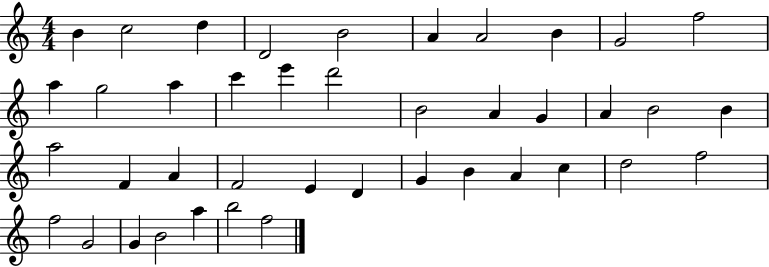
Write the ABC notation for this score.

X:1
T:
M:4/4
L:1/8
K:C
B2 c4 d2 | D4 B4 | A2 A4 B2 | G4 f4 |
a2 g4 a2 | c'2 e'2 d'4 | B4 A2 G2 | A2 B4 B2 |
a4 F2 A2 | F4 E2 D2 | G2 B2 A2 c2 | d4 f4 |
f4 G4 | G2 B4 a2 | b4 f4 |]